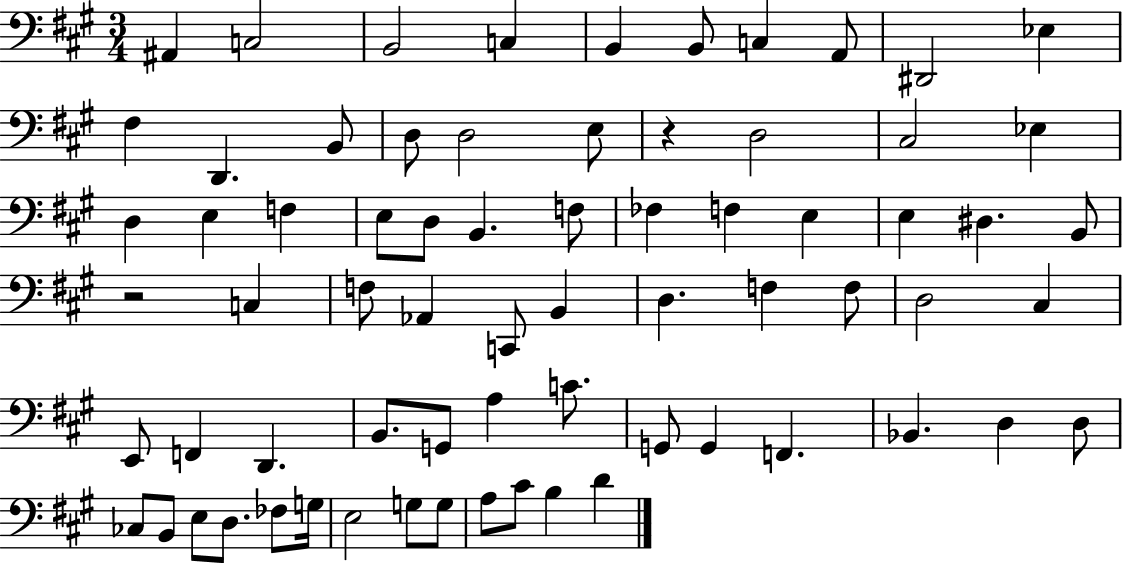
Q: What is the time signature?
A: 3/4